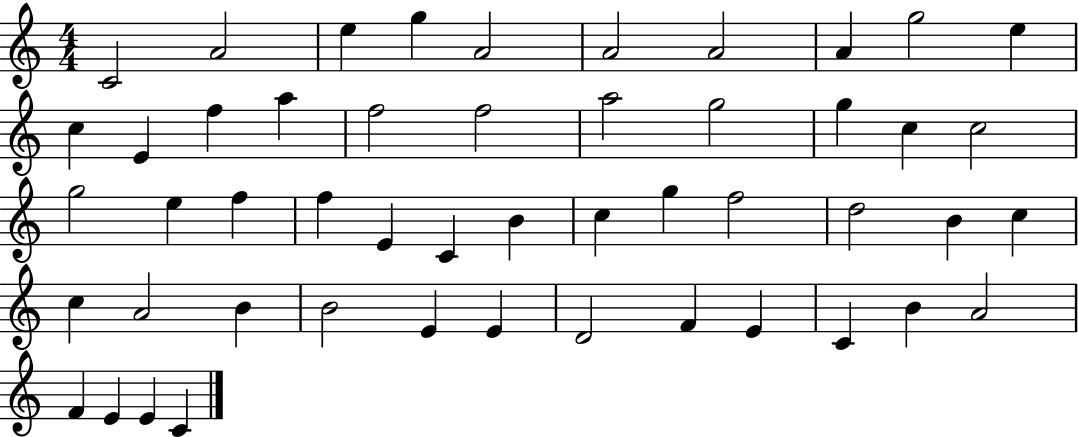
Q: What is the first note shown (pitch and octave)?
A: C4